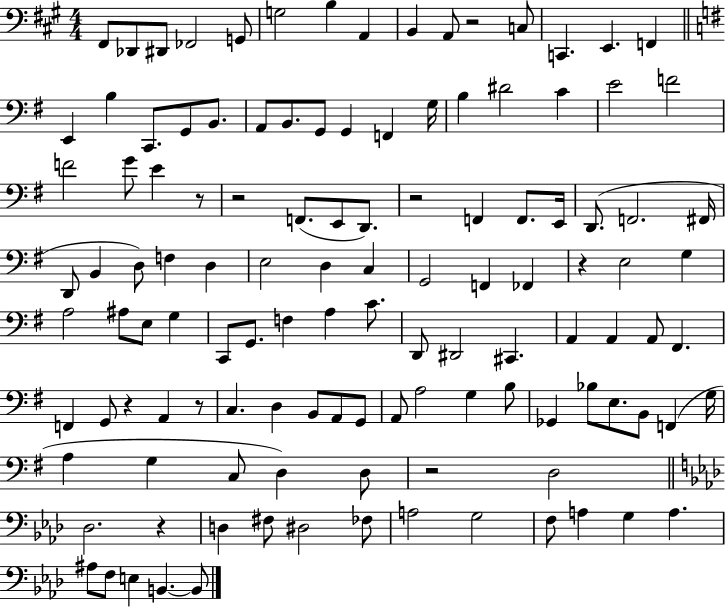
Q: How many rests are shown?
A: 9